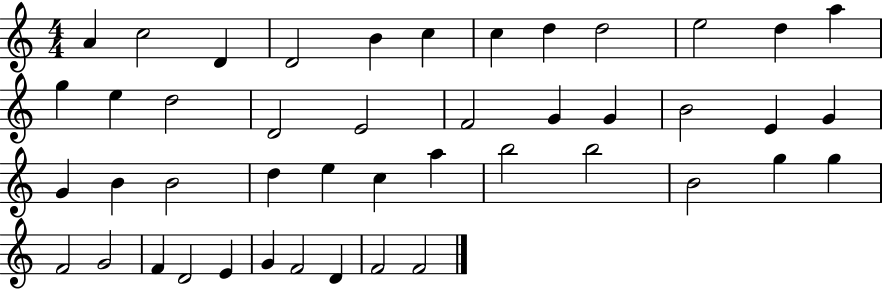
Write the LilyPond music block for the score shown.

{
  \clef treble
  \numericTimeSignature
  \time 4/4
  \key c \major
  a'4 c''2 d'4 | d'2 b'4 c''4 | c''4 d''4 d''2 | e''2 d''4 a''4 | \break g''4 e''4 d''2 | d'2 e'2 | f'2 g'4 g'4 | b'2 e'4 g'4 | \break g'4 b'4 b'2 | d''4 e''4 c''4 a''4 | b''2 b''2 | b'2 g''4 g''4 | \break f'2 g'2 | f'4 d'2 e'4 | g'4 f'2 d'4 | f'2 f'2 | \break \bar "|."
}